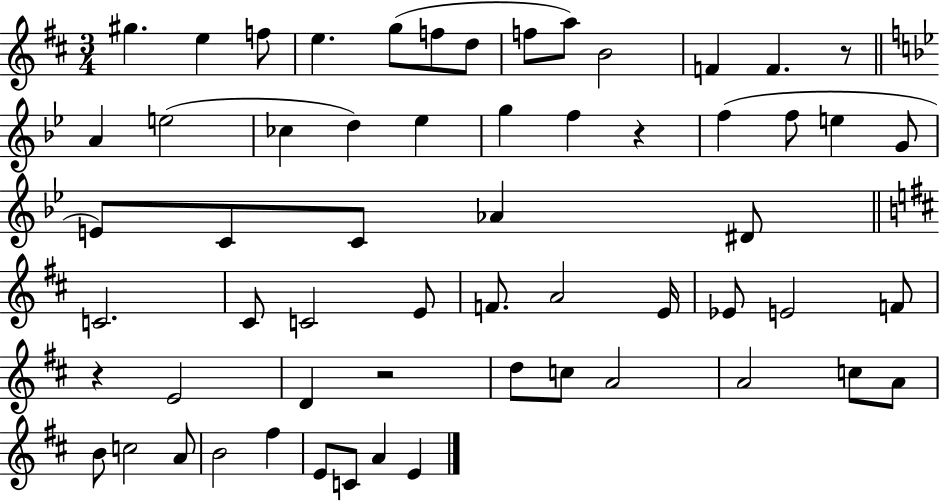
{
  \clef treble
  \numericTimeSignature
  \time 3/4
  \key d \major
  gis''4. e''4 f''8 | e''4. g''8( f''8 d''8 | f''8 a''8) b'2 | f'4 f'4. r8 | \break \bar "||" \break \key g \minor a'4 e''2( | ces''4 d''4) ees''4 | g''4 f''4 r4 | f''4( f''8 e''4 g'8 | \break e'8) c'8 c'8 aes'4 dis'8 | \bar "||" \break \key b \minor c'2. | cis'8 c'2 e'8 | f'8. a'2 e'16 | ees'8 e'2 f'8 | \break r4 e'2 | d'4 r2 | d''8 c''8 a'2 | a'2 c''8 a'8 | \break b'8 c''2 a'8 | b'2 fis''4 | e'8 c'8 a'4 e'4 | \bar "|."
}